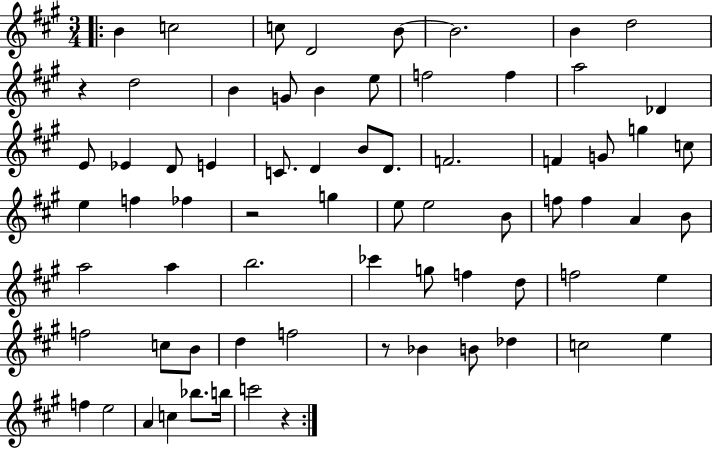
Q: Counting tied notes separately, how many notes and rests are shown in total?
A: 71